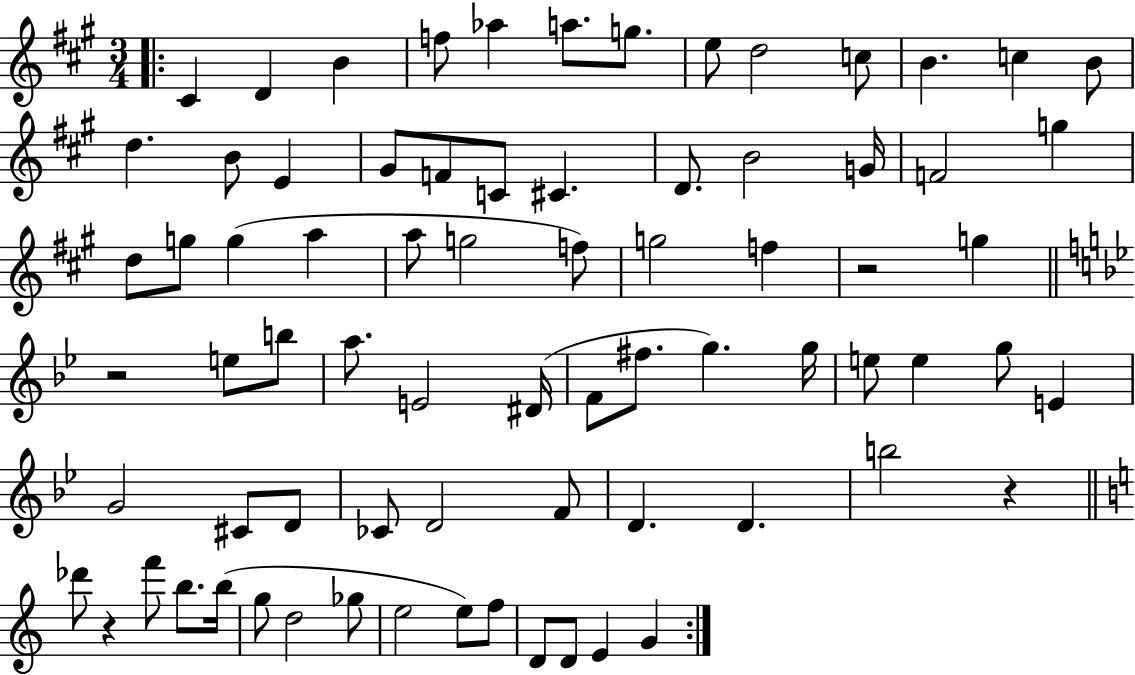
{
  \clef treble
  \numericTimeSignature
  \time 3/4
  \key a \major
  \repeat volta 2 { \bar ".|:" cis'4 d'4 b'4 | f''8 aes''4 a''8. g''8. | e''8 d''2 c''8 | b'4. c''4 b'8 | \break d''4. b'8 e'4 | gis'8 f'8 c'8 cis'4. | d'8. b'2 g'16 | f'2 g''4 | \break d''8 g''8 g''4( a''4 | a''8 g''2 f''8) | g''2 f''4 | r2 g''4 | \break \bar "||" \break \key g \minor r2 e''8 b''8 | a''8. e'2 dis'16( | f'8 fis''8. g''4.) g''16 | e''8 e''4 g''8 e'4 | \break g'2 cis'8 d'8 | ces'8 d'2 f'8 | d'4. d'4. | b''2 r4 | \break \bar "||" \break \key c \major des'''8 r4 f'''8 b''8. b''16( | g''8 d''2 ges''8 | e''2 e''8) f''8 | d'8 d'8 e'4 g'4 | \break }
}